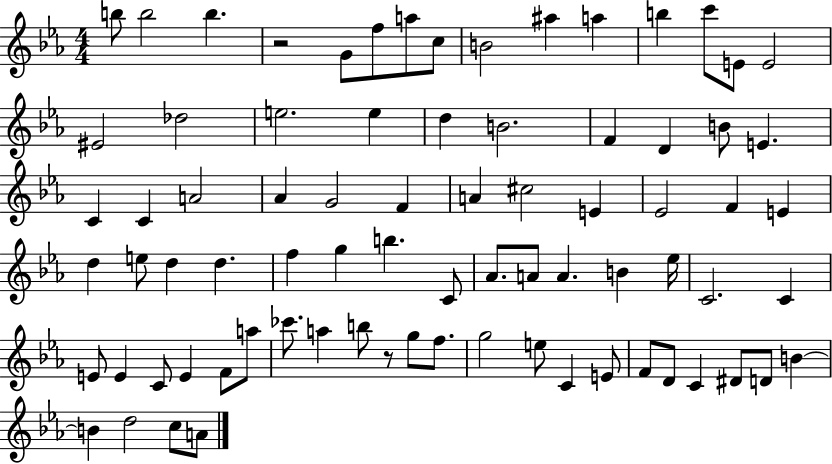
X:1
T:
M:4/4
L:1/8
K:Eb
=b =b4 =b3 | z4 G f =a c | =B4 ^a2 =a2 | =b2 c' =E =E4 |
^E4 _d4 | =e6 =e2 | d2 =B6 | F2 D2 =B =E3 |
C2 C2 =A4 | A2 G4 F2 | =A2 ^c4 =E2 | E4 F2 =E2 |
d2 =e d2 d3 | f2 g2 =b3 C | A3/2 =A =A3 =B2 e/2 | C6 C2 |
=E =E2 C =E2 F =a | _c'3/2 =a2 =b z g f3/2 | g4 =e C2 =E | F D C2 ^D =D =B2- |
=B2 d4 c =A |]